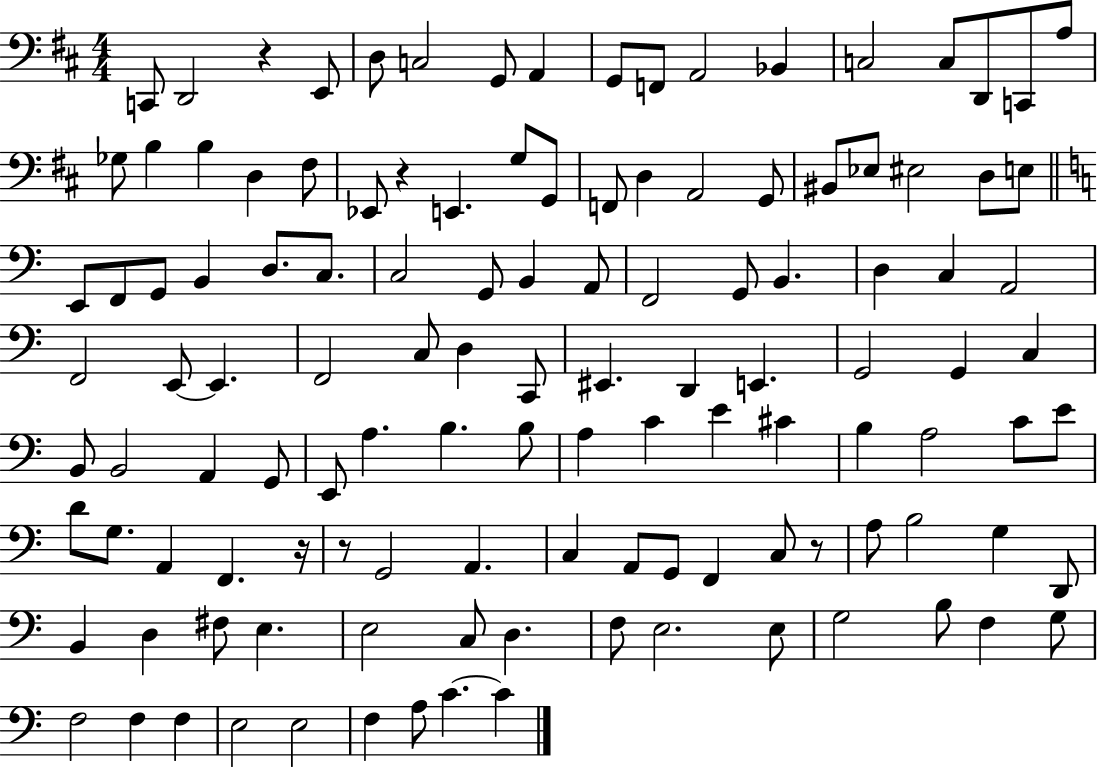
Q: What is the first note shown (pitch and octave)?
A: C2